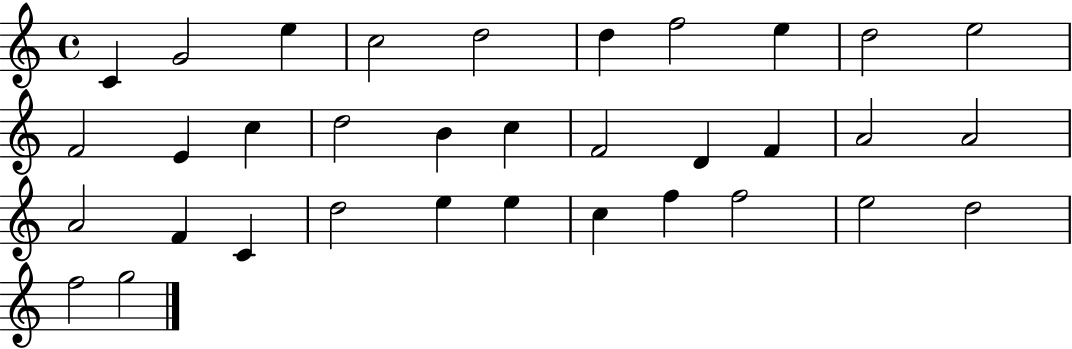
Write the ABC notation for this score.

X:1
T:
M:C
L:1/8
K:C
C2 G4 e2 | c4 d4 | d2 f4 e2 | d4 e4 |
F4 E2 c2 | d4 B2 c2 | F4 D2 F2 | A4 A4 |
A4 F2 C2 | d4 e2 e2 | c2 f2 f4 | e4 d4 |
f4 g4 |]